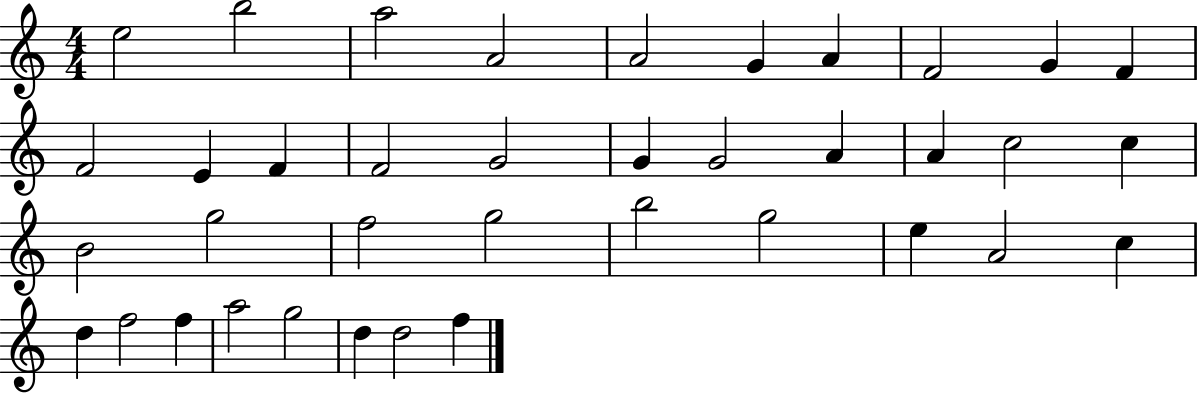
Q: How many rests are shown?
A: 0